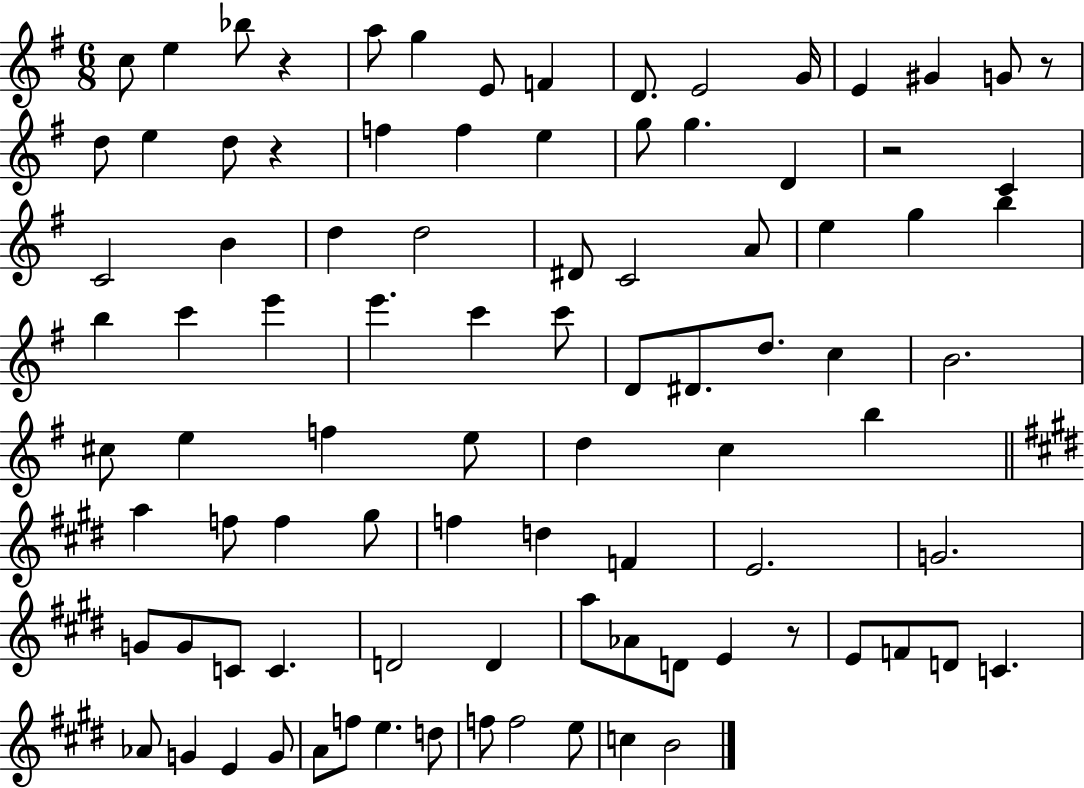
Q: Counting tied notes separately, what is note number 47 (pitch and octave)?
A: F5